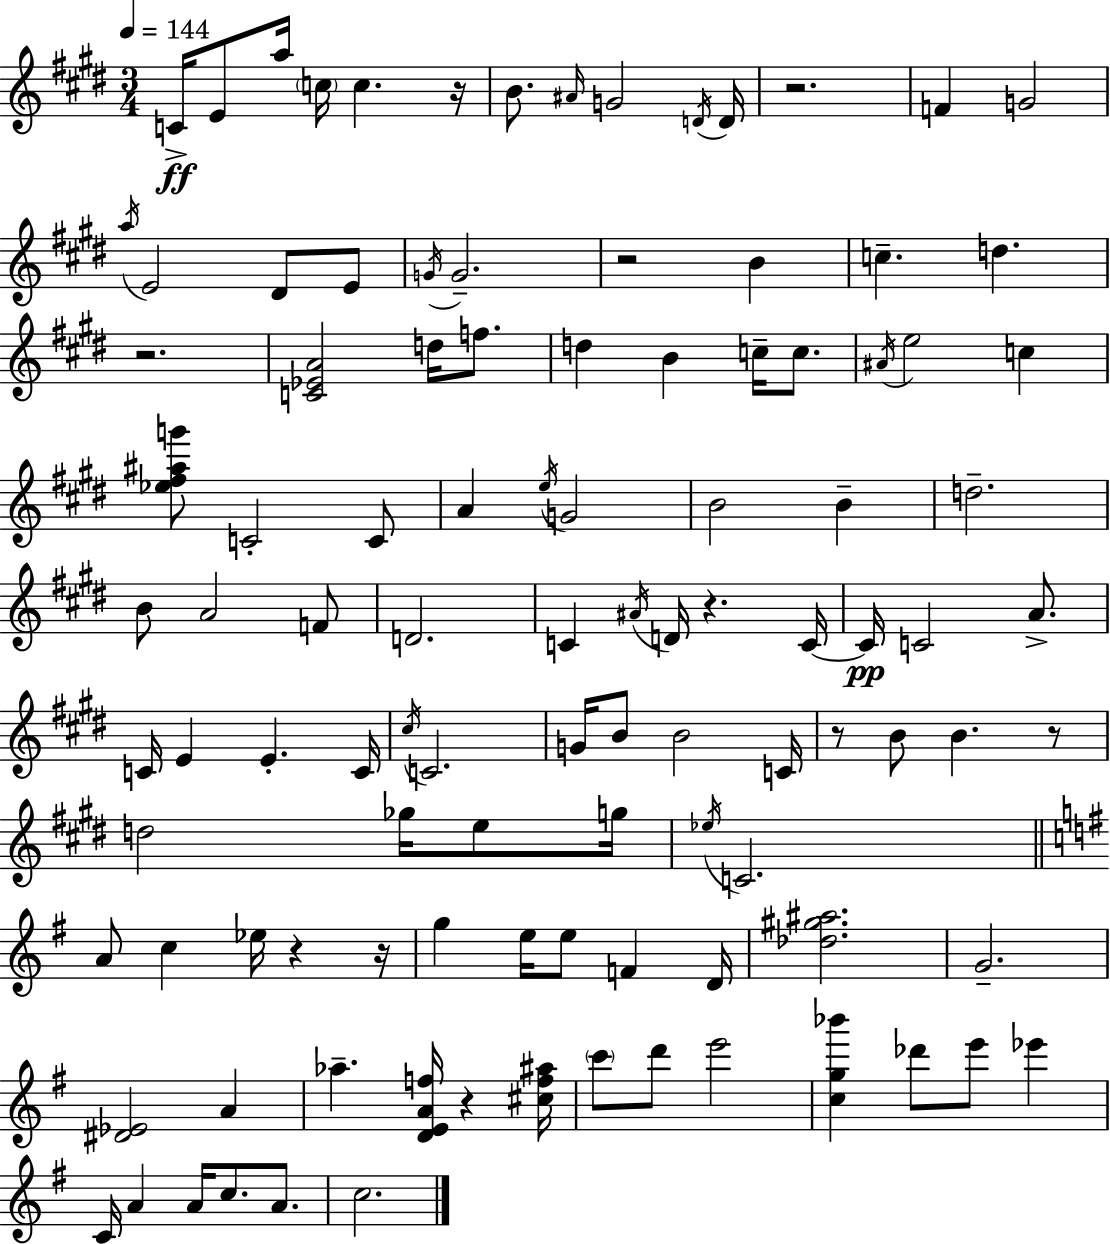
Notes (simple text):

C4/s E4/e A5/s C5/s C5/q. R/s B4/e. {A#4/s} G4/h {D4/s} D4/s R/h. F4/q G4/h {A5/s} E4/h D#4/e E4/e {G4/s} G4/h. R/h B4/q C5/q. D5/q. R/h. [C4,Eb4,A4]/h D5/s F5/e. D5/q B4/q C5/s C5/e. {A#4/s} E5/h C5/q [Eb5,F#5,A#5,G6]/e C4/h C4/e A4/q {E5/s} G4/h B4/h B4/q D5/h. B4/e A4/h F4/e D4/h. C4/q {A#4/s} D4/s R/q. C4/s C4/s C4/h A4/e. C4/s E4/q E4/q. C4/s {C#5/s} C4/h. G4/s B4/e B4/h C4/s R/e B4/e B4/q. R/e D5/h Gb5/s E5/e G5/s {Eb5/s} C4/h. A4/e C5/q Eb5/s R/q R/s G5/q E5/s E5/e F4/q D4/s [Db5,G#5,A#5]/h. G4/h. [D#4,Eb4]/h A4/q Ab5/q. [D4,E4,A4,F5]/s R/q [C#5,F5,A#5]/s C6/e D6/e E6/h [C5,G5,Bb6]/q Db6/e E6/e Eb6/q C4/s A4/q A4/s C5/e. A4/e. C5/h.